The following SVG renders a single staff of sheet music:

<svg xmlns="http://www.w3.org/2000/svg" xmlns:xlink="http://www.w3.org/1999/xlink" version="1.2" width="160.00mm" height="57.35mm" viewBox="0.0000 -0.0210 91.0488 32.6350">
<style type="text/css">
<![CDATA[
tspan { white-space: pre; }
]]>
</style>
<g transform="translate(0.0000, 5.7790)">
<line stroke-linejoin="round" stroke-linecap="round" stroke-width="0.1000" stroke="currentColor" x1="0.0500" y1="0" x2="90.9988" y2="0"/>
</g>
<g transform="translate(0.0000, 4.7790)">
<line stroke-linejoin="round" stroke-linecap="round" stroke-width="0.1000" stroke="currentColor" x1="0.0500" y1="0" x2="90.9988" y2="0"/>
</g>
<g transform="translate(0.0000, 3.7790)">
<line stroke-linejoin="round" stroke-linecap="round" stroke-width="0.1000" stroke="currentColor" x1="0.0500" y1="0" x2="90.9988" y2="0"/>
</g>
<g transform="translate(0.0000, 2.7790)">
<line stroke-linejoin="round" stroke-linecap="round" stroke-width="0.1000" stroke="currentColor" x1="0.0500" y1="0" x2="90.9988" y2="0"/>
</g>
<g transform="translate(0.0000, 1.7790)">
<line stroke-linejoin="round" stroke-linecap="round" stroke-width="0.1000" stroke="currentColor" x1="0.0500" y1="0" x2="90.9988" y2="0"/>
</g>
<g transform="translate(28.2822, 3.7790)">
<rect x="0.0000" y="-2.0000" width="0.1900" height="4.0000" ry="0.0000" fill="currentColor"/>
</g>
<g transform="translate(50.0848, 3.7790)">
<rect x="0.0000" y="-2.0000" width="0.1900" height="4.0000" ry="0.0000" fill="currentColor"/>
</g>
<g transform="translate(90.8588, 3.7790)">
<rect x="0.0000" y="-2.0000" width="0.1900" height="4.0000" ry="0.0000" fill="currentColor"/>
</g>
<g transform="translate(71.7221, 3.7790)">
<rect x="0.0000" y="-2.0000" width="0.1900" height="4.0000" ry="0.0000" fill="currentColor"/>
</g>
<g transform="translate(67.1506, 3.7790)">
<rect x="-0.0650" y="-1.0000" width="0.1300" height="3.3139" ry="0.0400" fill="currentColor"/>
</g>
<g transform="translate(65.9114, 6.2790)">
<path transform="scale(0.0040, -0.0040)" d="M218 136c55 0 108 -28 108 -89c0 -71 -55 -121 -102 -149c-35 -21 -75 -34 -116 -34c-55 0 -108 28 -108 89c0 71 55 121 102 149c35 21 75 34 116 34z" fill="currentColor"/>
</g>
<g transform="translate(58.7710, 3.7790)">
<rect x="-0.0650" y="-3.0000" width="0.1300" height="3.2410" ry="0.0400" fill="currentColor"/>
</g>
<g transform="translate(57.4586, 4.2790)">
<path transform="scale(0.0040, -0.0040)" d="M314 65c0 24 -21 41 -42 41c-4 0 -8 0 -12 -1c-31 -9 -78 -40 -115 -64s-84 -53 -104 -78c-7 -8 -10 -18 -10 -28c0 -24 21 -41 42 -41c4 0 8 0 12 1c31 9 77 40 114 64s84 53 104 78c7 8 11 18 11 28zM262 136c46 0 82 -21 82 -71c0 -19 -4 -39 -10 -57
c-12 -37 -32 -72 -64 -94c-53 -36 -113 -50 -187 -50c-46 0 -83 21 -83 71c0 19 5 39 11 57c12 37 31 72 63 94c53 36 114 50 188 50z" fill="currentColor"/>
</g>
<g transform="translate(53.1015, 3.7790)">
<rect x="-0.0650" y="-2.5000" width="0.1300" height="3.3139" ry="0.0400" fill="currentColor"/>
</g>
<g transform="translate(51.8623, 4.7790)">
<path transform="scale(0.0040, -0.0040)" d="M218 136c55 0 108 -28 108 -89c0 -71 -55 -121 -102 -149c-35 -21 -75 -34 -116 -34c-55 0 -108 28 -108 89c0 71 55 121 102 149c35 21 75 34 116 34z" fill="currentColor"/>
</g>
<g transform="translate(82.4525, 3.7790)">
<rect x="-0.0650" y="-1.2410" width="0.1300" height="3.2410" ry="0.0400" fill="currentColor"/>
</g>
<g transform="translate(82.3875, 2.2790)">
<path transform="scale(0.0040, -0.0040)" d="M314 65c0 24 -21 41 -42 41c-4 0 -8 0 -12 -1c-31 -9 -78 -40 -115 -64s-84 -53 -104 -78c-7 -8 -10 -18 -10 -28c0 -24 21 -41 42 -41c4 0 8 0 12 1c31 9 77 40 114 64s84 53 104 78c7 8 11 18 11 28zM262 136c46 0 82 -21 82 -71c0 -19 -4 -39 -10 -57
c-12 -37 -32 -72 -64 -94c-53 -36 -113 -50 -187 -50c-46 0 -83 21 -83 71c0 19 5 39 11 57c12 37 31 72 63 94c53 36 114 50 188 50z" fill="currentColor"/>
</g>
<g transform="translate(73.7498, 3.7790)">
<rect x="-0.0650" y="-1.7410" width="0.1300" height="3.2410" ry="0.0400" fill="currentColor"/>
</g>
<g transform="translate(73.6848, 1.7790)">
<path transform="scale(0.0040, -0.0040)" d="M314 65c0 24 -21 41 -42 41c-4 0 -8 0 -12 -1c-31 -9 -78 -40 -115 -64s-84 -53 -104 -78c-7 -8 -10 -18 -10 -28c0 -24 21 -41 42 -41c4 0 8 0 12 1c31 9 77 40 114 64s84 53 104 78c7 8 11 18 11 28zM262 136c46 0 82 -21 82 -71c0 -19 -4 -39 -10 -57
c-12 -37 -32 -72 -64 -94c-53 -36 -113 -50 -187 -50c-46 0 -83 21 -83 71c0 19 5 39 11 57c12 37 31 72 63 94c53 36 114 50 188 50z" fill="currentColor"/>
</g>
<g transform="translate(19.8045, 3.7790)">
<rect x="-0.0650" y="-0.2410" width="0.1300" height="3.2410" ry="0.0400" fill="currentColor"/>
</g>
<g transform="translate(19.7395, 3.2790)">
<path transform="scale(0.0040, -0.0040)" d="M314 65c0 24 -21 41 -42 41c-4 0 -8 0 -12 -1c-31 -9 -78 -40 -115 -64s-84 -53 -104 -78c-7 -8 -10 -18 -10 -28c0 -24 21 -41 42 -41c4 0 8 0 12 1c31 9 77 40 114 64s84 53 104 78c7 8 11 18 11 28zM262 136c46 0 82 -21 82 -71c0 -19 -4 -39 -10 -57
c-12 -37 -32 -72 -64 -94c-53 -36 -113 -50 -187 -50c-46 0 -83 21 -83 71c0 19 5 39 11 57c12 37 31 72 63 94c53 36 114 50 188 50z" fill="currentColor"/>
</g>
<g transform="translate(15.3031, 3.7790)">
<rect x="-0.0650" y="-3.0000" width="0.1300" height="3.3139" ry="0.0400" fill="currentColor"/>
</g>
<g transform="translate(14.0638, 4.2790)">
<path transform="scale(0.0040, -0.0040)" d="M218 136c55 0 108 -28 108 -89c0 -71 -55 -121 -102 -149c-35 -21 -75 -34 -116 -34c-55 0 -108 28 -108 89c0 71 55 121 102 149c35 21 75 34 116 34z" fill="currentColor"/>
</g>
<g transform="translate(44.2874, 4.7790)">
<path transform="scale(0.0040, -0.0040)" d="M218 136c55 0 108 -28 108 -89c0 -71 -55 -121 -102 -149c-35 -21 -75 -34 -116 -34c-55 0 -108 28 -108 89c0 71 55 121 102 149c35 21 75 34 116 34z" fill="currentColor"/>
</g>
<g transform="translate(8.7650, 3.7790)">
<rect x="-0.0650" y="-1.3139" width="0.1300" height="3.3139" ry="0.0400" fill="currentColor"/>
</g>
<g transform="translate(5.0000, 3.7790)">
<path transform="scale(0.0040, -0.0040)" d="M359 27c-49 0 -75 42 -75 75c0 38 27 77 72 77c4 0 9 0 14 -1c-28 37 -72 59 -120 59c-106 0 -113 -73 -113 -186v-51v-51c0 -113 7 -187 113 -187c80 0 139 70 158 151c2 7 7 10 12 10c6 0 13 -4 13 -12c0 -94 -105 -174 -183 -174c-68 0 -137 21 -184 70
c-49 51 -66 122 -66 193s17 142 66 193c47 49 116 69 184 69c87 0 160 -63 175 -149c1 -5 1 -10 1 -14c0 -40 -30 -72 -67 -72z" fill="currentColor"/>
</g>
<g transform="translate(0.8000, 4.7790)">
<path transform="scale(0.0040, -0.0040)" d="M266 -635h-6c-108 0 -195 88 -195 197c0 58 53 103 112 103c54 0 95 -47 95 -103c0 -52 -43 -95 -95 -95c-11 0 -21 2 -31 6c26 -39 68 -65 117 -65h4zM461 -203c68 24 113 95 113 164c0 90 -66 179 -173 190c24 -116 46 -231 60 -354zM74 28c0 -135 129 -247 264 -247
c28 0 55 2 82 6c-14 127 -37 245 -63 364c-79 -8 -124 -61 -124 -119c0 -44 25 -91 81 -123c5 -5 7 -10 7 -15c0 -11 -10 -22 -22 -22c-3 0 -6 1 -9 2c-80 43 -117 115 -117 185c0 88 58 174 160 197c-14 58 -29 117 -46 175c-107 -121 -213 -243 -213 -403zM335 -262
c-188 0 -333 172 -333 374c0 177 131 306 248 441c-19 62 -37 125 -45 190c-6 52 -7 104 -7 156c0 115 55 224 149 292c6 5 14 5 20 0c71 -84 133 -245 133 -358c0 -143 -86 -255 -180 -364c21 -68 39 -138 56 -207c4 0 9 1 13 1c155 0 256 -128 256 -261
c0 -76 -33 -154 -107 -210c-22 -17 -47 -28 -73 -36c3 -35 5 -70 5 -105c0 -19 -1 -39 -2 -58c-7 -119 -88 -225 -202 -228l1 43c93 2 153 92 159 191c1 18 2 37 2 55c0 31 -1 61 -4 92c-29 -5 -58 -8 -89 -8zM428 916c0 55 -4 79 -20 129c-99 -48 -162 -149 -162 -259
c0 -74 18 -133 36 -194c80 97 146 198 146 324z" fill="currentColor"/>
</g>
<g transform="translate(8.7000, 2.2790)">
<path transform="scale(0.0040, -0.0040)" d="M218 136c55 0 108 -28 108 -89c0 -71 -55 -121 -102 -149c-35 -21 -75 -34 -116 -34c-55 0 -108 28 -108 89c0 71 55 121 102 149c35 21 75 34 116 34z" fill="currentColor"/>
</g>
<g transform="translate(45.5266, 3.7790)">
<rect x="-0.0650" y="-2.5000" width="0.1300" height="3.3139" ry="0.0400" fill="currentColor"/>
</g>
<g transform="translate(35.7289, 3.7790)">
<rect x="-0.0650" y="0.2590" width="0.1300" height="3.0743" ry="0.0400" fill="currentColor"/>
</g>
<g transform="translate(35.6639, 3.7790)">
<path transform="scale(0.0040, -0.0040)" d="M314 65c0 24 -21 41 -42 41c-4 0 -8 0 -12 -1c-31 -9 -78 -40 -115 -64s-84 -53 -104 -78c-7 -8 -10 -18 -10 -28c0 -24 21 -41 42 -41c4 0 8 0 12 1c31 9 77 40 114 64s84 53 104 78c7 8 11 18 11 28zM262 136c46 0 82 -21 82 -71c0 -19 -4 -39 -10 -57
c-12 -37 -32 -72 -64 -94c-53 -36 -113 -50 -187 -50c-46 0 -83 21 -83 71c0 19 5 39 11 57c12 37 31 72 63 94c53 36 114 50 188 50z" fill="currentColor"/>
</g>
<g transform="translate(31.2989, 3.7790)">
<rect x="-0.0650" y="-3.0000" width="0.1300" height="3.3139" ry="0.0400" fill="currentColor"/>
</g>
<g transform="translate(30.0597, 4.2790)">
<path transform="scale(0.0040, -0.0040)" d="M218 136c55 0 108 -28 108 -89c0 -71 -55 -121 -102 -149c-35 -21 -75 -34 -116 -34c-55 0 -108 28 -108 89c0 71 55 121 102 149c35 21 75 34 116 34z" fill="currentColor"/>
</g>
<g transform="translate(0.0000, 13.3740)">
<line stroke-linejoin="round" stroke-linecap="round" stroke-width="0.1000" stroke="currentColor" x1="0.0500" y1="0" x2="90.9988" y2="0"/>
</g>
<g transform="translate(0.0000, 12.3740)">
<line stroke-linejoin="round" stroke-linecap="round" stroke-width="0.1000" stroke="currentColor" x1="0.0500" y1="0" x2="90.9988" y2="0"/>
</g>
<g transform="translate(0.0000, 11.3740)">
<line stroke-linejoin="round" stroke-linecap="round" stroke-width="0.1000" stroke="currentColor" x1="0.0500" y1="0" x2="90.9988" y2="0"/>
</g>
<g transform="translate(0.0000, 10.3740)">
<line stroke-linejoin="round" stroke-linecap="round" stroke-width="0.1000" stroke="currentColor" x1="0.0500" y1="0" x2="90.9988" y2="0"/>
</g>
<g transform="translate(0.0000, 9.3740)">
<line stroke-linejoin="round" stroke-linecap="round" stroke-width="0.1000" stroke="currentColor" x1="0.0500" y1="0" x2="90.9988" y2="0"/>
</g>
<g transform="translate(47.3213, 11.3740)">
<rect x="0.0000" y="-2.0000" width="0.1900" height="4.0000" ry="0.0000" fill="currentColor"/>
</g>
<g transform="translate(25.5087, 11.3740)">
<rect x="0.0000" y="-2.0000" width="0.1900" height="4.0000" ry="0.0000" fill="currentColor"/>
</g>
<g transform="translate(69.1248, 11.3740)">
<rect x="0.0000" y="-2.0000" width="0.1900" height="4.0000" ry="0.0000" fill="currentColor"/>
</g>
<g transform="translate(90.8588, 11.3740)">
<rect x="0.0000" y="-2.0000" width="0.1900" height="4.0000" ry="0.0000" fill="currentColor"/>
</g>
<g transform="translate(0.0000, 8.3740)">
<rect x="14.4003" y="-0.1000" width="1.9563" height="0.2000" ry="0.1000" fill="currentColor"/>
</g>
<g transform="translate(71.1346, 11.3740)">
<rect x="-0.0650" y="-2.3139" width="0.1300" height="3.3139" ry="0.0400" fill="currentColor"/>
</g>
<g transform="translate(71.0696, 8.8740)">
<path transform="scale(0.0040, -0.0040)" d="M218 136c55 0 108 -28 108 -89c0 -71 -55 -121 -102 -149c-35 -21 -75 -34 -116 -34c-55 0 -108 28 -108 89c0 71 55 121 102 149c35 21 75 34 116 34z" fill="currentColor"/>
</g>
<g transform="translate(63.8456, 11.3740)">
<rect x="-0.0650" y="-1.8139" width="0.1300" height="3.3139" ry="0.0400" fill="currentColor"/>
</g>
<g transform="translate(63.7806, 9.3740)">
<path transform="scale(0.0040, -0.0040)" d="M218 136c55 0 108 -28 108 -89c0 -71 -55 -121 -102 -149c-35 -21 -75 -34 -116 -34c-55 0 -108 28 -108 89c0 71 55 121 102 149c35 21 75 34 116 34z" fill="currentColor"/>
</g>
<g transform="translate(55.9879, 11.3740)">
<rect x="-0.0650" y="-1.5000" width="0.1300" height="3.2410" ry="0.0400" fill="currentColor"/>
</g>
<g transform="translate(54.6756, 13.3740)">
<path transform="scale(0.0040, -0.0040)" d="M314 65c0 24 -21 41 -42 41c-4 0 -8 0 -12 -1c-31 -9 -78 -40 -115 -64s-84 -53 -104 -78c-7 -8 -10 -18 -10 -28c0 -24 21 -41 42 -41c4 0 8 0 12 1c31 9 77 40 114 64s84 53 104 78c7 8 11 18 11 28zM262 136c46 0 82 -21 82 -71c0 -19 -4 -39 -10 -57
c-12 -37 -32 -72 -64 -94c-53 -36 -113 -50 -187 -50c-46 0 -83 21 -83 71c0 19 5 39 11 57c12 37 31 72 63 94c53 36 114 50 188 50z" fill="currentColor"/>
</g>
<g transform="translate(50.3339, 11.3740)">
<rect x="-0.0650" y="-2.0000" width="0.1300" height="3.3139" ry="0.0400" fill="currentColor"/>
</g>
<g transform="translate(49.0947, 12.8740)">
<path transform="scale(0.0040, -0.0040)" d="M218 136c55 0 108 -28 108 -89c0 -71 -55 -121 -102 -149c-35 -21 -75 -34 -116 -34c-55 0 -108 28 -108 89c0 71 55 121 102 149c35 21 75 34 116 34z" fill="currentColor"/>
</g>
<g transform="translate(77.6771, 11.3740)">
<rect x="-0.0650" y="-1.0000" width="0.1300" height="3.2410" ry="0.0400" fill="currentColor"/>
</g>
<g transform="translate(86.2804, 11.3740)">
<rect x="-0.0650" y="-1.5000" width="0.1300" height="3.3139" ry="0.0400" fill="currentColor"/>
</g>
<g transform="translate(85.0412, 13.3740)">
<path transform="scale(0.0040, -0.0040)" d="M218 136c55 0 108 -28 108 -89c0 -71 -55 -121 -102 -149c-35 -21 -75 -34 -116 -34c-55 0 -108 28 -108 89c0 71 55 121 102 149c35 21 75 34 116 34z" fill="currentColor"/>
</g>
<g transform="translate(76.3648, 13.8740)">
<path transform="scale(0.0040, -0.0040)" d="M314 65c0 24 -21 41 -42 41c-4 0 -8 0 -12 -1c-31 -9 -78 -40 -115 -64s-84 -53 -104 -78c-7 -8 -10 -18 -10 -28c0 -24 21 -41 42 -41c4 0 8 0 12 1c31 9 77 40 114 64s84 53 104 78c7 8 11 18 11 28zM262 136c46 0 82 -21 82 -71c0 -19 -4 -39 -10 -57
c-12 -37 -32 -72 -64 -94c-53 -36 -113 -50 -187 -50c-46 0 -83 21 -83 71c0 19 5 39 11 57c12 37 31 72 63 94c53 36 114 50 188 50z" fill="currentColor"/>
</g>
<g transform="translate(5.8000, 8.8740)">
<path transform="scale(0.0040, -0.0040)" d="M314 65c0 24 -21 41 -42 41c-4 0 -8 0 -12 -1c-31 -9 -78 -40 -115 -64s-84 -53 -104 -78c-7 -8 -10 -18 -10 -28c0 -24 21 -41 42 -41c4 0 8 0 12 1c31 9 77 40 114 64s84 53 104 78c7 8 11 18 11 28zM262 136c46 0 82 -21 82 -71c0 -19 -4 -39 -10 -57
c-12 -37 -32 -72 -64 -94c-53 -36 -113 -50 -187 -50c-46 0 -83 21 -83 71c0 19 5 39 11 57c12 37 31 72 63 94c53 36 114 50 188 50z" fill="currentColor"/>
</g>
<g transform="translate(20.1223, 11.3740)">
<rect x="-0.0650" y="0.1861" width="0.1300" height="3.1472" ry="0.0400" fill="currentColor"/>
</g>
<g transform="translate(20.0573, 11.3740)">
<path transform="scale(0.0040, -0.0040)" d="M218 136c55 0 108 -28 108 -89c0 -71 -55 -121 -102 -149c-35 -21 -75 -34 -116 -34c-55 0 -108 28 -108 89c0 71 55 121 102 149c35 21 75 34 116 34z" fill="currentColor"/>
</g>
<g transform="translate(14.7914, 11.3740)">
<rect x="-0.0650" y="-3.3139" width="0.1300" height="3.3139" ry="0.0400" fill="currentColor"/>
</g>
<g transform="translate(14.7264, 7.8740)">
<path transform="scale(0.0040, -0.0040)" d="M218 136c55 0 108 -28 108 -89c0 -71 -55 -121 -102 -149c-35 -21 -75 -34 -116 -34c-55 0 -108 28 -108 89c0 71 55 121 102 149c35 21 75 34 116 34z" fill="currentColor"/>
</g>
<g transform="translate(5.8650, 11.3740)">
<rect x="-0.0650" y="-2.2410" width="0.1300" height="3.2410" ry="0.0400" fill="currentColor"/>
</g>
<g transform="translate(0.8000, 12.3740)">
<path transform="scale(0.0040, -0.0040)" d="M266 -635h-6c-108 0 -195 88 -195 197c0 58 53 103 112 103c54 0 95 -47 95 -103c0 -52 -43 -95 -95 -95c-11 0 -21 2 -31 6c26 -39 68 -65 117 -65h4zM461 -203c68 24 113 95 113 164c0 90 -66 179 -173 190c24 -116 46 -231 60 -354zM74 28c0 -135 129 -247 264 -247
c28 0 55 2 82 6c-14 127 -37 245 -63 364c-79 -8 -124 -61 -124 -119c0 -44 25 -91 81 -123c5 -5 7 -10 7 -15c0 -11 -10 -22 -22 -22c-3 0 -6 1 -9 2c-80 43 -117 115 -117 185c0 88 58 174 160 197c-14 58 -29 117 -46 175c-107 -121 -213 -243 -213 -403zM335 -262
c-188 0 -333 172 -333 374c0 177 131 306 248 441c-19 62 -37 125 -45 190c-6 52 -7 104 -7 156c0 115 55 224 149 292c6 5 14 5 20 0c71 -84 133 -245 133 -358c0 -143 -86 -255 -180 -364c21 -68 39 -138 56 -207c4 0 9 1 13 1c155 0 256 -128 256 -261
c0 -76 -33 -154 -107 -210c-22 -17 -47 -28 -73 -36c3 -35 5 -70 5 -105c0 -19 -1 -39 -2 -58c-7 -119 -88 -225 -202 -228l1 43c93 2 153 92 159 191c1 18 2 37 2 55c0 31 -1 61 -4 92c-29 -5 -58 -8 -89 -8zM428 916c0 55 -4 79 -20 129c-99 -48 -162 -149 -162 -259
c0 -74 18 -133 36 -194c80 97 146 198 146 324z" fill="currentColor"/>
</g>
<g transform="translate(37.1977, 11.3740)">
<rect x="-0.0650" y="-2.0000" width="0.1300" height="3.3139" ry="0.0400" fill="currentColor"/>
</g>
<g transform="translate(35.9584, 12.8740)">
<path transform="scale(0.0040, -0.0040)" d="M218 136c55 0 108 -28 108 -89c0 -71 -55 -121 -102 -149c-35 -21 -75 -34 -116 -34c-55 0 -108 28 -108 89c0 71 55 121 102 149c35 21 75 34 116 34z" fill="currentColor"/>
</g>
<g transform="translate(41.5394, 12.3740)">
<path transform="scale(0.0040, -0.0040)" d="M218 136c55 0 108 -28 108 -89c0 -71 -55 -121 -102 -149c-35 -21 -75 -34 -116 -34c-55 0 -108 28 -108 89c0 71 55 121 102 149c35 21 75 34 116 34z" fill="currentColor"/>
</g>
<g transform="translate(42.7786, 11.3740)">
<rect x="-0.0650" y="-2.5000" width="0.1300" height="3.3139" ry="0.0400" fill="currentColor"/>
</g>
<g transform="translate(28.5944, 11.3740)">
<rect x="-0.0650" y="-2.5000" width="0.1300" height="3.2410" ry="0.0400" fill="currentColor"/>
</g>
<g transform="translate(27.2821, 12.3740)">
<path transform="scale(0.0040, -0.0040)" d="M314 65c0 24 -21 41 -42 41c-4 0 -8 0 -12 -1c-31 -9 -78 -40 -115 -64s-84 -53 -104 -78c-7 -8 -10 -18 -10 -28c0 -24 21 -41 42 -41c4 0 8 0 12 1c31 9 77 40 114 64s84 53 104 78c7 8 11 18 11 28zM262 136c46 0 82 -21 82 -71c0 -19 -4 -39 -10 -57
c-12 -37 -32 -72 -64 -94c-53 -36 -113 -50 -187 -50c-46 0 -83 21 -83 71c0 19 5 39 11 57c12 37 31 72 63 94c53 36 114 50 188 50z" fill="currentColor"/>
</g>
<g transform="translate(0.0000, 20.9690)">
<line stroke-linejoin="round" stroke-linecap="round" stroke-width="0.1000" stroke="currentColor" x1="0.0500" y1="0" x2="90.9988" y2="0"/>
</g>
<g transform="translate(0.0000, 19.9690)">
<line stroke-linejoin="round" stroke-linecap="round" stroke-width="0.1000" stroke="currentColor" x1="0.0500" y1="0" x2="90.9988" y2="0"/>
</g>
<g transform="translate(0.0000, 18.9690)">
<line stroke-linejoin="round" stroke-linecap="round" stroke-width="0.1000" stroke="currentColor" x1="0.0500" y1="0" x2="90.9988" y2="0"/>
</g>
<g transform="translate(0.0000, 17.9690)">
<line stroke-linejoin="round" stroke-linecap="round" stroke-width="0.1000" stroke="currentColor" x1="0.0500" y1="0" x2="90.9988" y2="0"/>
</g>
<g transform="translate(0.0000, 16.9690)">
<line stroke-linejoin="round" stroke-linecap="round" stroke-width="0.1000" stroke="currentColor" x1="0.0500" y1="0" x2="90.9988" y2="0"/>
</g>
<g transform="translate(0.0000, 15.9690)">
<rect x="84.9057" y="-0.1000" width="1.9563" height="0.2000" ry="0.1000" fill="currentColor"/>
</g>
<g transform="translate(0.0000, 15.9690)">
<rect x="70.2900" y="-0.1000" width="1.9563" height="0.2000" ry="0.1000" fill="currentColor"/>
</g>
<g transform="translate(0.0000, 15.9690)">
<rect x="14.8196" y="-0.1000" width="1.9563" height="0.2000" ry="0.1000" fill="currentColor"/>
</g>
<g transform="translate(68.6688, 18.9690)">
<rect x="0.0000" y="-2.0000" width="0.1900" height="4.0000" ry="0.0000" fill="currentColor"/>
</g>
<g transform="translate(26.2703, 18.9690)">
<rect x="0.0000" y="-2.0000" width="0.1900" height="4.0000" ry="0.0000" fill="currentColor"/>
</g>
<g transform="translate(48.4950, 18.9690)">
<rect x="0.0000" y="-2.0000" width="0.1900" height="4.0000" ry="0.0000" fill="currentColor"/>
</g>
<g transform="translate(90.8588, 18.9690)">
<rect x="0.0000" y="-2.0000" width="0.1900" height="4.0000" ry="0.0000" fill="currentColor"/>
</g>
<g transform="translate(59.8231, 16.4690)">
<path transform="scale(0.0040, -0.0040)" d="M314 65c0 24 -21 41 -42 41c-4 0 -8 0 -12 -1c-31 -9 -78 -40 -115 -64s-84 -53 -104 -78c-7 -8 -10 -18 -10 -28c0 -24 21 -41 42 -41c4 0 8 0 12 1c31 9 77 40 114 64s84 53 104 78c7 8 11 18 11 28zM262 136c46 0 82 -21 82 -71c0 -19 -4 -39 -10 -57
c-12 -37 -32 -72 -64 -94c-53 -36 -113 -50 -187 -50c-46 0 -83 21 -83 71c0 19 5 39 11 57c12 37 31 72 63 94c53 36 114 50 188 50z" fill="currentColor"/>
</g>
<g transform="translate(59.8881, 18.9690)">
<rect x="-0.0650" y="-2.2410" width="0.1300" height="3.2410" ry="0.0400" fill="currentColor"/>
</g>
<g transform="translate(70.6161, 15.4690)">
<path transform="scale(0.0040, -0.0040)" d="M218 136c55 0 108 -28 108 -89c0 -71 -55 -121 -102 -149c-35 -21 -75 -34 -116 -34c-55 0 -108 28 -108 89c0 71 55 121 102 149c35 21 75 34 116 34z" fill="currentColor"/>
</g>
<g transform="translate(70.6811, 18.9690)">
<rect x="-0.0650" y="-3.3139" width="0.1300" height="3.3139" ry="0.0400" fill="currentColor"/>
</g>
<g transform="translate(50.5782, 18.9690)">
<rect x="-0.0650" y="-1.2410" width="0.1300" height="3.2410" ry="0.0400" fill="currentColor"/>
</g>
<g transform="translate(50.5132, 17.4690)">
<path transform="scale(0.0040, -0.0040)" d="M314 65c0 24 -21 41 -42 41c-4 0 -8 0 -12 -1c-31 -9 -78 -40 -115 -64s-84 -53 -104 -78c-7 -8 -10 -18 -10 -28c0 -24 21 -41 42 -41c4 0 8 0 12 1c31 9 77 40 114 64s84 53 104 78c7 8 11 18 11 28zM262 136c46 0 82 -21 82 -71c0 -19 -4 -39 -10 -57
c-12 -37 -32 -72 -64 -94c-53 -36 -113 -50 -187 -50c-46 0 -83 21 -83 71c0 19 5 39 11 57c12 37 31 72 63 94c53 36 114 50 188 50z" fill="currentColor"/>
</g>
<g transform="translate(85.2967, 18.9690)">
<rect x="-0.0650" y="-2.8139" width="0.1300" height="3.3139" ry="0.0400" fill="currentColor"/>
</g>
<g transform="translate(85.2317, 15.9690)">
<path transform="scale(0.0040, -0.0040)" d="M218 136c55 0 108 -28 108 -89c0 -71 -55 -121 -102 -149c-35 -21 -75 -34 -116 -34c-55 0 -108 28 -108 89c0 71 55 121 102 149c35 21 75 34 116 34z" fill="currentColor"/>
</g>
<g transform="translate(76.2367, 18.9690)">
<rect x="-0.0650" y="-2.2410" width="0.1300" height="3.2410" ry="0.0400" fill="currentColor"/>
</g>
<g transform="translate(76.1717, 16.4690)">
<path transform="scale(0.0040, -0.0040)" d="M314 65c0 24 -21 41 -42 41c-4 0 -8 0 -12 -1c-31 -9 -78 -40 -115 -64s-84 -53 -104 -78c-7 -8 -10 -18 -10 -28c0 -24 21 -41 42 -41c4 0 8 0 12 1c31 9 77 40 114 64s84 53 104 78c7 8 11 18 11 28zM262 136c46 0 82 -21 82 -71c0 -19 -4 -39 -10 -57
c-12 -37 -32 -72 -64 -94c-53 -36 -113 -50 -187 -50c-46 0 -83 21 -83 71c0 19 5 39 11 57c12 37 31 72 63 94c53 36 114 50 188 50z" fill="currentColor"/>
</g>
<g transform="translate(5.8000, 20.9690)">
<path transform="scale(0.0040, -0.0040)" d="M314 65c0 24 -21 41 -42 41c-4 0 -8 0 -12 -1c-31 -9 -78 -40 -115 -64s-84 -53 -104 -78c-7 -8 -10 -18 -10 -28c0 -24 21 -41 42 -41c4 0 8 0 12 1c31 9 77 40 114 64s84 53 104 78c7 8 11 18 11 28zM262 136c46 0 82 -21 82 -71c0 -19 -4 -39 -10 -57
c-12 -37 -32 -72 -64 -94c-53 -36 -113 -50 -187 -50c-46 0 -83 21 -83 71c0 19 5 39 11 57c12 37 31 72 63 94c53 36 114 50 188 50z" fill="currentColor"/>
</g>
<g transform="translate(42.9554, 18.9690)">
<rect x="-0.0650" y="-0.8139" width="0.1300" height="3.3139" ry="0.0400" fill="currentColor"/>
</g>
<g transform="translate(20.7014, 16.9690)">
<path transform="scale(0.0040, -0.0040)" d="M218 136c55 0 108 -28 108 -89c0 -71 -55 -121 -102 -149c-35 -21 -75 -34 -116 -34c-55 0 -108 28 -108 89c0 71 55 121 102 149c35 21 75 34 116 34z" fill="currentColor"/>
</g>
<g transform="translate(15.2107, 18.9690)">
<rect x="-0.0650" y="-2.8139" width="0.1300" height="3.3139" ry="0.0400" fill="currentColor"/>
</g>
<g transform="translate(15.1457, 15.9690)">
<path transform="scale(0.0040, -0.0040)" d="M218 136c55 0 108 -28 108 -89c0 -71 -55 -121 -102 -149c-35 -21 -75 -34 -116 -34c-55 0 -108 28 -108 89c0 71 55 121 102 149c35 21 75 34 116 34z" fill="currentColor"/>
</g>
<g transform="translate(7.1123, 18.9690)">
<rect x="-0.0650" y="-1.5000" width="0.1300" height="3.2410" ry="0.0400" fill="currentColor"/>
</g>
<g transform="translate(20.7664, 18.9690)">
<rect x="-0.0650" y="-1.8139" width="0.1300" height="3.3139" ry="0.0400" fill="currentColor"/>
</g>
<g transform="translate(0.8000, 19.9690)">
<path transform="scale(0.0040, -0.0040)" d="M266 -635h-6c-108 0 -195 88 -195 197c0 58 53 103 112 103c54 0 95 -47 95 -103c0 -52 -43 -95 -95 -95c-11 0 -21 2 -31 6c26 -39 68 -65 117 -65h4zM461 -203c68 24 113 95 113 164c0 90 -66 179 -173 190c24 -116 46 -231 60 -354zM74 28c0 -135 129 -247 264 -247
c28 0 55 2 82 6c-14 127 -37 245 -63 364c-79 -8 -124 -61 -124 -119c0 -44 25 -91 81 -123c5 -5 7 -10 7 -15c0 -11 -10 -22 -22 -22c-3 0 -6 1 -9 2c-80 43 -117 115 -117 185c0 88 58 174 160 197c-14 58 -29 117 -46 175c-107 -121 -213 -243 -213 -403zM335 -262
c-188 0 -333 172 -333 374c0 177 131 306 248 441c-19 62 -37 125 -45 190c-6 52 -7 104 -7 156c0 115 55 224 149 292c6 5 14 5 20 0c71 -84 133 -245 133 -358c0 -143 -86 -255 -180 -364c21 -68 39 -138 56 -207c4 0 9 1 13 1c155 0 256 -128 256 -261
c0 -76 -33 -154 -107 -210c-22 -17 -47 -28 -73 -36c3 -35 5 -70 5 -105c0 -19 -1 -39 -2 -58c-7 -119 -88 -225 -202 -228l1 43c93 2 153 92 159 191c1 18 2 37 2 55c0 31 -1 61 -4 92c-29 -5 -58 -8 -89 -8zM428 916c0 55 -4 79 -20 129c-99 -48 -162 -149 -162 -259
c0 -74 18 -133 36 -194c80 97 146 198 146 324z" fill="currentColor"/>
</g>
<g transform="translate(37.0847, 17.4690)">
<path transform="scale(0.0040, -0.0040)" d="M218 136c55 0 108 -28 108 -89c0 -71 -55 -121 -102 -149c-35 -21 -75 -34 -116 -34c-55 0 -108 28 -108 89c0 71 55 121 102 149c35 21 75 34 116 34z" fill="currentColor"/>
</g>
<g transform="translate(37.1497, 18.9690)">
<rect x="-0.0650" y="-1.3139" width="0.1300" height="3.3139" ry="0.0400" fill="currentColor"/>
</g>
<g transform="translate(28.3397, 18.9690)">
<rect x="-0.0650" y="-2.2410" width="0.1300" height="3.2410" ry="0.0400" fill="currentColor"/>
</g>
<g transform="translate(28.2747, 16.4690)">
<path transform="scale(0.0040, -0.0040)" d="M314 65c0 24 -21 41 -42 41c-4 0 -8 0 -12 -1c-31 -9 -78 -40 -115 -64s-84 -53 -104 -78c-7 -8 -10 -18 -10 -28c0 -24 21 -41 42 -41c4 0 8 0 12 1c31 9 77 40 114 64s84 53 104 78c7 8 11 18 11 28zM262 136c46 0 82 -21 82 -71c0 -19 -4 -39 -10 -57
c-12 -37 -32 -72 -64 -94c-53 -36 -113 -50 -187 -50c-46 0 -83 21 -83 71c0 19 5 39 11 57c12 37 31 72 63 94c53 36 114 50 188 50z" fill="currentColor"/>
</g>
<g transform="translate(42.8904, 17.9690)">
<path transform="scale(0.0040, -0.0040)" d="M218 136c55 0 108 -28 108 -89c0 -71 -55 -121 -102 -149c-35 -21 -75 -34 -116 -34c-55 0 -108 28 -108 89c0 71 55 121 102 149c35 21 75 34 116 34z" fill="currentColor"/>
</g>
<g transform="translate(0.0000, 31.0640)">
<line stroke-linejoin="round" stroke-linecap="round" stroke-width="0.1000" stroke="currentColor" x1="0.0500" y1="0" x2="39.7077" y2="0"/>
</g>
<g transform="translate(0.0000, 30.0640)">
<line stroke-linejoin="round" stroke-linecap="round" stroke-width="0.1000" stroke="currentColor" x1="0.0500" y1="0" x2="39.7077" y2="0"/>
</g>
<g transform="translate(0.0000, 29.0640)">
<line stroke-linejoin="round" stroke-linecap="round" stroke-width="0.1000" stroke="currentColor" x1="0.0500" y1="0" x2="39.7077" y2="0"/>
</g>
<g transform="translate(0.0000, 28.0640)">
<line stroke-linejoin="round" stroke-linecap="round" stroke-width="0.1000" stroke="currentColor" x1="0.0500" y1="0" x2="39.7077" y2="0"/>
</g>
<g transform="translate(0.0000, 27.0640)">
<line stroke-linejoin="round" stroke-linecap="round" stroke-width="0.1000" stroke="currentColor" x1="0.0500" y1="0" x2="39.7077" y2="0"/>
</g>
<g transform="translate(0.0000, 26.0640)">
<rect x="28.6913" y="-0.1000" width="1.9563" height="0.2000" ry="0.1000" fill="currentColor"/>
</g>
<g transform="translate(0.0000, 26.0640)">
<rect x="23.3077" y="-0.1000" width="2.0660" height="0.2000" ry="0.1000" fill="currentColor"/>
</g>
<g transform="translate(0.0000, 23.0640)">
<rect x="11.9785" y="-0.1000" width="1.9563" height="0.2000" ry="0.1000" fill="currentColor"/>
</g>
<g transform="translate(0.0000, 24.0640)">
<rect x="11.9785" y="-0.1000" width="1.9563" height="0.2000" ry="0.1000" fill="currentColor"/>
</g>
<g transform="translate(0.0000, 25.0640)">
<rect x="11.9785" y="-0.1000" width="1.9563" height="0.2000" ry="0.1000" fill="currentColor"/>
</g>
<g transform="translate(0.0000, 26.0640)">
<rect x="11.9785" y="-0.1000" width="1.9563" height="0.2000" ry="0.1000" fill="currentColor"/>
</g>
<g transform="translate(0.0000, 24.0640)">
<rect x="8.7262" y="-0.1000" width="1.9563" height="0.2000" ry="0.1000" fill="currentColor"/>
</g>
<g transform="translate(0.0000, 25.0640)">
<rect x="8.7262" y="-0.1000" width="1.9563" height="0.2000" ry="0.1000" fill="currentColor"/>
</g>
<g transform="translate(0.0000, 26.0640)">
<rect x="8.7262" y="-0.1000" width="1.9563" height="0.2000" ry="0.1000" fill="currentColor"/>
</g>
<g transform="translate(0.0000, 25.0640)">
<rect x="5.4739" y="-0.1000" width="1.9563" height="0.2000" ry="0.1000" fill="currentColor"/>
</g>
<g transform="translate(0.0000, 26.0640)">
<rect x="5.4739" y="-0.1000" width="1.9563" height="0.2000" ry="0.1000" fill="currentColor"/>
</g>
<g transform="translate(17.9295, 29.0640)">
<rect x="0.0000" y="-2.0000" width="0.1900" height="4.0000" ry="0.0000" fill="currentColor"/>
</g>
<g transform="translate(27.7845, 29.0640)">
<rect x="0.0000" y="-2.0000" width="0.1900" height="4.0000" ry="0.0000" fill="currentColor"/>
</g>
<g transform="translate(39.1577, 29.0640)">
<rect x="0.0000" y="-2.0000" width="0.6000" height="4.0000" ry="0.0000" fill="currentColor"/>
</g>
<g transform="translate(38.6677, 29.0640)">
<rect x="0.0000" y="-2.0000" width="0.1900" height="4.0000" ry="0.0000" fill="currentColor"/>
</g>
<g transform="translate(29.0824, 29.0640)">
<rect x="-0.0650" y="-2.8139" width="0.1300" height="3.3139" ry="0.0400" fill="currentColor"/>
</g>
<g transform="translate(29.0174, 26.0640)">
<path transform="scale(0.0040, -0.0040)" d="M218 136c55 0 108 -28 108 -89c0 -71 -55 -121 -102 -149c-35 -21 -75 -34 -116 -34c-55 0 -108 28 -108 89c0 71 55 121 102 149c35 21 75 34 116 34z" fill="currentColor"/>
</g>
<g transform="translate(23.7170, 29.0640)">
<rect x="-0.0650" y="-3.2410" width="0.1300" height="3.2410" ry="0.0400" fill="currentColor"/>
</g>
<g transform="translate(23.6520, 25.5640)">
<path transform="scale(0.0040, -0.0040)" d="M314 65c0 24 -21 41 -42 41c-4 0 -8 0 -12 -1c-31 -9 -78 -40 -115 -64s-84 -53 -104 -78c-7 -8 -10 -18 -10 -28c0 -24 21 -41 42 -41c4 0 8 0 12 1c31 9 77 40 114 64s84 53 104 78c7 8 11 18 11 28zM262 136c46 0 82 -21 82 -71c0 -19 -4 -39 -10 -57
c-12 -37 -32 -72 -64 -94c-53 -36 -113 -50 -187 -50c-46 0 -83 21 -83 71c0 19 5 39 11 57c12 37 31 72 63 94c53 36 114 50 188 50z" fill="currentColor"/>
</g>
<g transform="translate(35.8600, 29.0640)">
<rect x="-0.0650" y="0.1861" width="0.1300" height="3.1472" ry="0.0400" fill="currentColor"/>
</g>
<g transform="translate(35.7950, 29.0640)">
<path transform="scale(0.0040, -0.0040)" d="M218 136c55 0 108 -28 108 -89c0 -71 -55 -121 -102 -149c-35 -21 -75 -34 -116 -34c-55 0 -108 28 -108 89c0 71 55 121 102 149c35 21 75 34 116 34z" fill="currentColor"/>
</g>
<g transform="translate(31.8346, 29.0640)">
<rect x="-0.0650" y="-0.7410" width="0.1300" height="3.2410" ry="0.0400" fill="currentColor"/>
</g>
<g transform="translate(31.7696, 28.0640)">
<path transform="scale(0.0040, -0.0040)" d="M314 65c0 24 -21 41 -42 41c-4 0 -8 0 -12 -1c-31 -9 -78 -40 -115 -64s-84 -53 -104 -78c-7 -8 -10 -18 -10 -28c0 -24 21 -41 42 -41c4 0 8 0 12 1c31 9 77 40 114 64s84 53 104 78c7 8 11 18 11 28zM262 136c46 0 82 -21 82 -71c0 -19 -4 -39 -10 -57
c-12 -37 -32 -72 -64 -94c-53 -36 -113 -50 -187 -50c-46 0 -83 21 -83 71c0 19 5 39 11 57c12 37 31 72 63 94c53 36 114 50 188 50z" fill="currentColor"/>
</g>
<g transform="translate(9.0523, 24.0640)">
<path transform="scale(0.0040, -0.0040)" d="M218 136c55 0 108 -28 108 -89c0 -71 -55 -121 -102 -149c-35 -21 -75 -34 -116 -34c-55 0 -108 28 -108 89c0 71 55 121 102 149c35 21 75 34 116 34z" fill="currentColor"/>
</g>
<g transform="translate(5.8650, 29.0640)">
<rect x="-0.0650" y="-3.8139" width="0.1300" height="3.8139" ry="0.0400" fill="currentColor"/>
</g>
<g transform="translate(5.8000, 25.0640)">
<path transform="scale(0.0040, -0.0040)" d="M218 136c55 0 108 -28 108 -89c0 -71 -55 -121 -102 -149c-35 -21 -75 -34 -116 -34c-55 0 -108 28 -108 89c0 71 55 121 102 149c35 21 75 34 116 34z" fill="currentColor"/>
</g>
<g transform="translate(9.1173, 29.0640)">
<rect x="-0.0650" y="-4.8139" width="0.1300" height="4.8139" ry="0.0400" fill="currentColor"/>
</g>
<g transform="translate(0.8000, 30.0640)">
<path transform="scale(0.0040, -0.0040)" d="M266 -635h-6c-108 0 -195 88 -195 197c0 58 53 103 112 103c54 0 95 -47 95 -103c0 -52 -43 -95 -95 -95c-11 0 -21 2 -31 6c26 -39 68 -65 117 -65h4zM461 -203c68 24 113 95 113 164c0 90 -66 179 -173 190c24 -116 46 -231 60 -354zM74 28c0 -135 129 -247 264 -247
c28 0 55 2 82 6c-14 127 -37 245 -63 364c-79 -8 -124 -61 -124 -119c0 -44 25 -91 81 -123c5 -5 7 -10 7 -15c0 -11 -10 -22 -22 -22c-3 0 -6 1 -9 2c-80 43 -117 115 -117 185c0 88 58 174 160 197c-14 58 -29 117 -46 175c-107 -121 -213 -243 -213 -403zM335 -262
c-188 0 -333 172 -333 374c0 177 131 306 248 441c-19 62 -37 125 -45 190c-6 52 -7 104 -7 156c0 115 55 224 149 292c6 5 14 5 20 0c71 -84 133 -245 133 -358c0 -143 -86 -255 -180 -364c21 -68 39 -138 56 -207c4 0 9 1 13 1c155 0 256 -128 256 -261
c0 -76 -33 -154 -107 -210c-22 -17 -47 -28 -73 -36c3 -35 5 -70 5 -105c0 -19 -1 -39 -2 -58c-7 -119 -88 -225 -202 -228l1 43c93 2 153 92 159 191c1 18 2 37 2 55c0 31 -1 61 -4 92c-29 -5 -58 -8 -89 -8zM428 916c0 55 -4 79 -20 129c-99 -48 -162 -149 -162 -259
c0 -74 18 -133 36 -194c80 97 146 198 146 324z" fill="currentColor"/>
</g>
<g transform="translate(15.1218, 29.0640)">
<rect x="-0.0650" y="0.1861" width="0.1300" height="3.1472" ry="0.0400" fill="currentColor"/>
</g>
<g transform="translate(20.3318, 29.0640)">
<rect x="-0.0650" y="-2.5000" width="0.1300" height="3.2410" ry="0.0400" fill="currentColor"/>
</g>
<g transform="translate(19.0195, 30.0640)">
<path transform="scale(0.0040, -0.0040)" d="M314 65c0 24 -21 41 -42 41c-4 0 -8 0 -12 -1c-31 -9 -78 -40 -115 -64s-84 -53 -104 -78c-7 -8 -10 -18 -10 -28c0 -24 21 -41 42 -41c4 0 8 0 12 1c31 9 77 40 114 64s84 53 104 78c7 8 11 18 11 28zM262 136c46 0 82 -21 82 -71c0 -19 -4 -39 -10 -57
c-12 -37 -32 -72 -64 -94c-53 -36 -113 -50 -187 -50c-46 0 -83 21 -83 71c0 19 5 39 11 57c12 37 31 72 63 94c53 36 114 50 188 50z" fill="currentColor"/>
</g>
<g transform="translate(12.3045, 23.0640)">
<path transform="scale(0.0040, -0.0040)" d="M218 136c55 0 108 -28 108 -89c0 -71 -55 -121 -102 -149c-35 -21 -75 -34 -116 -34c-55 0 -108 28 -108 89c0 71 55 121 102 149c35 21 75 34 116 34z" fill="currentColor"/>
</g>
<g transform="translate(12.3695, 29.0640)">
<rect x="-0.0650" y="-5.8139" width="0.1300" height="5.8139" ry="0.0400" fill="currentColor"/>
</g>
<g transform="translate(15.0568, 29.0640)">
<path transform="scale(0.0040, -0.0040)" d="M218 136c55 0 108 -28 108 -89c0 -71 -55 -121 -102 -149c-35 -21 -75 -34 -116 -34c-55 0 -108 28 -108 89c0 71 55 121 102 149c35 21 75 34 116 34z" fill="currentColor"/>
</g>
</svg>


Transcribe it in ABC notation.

X:1
T:
M:C
L:1/8
K:C
e2 A2 c4 | A2 B4 G2 | G2 A4 D2 | f4 e4 |
g4 b2 B2 | G4 F2 G2 | F2 E4 f2 | g2 D4 E2 |
E4 a2 f2 | g4 e2 d2 | e4 g4 | b2 g4 a2 |
c'2 e'2 g'2 B2 | G4 b4 | a2 d4 B2 |]